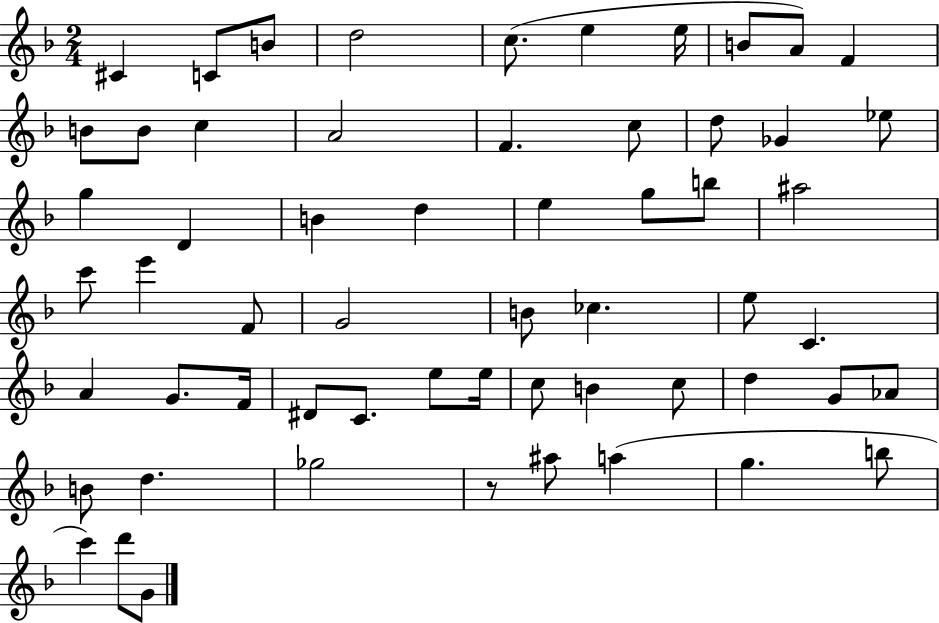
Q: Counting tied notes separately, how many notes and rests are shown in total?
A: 59